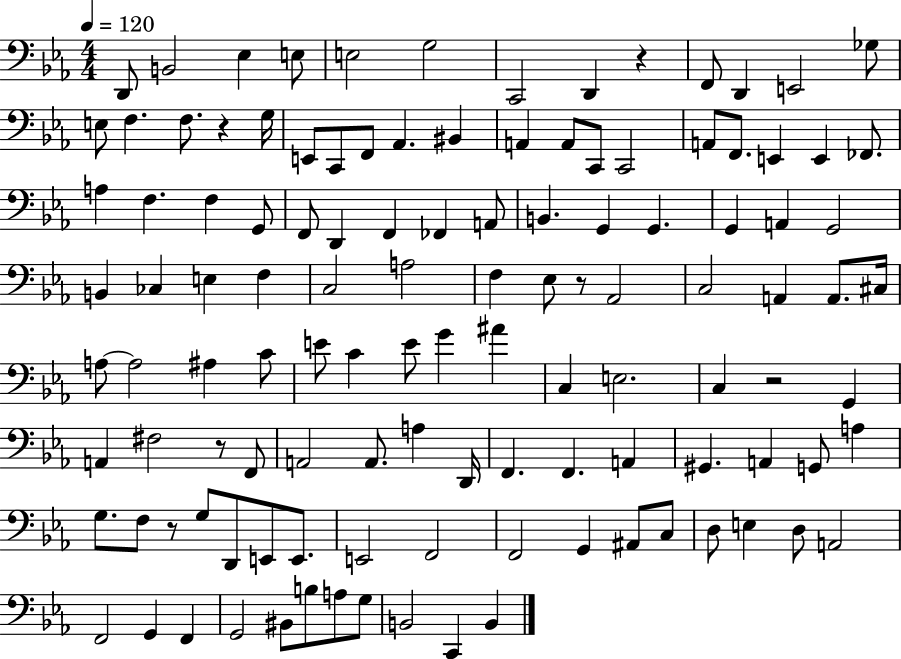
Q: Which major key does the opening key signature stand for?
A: Eb major